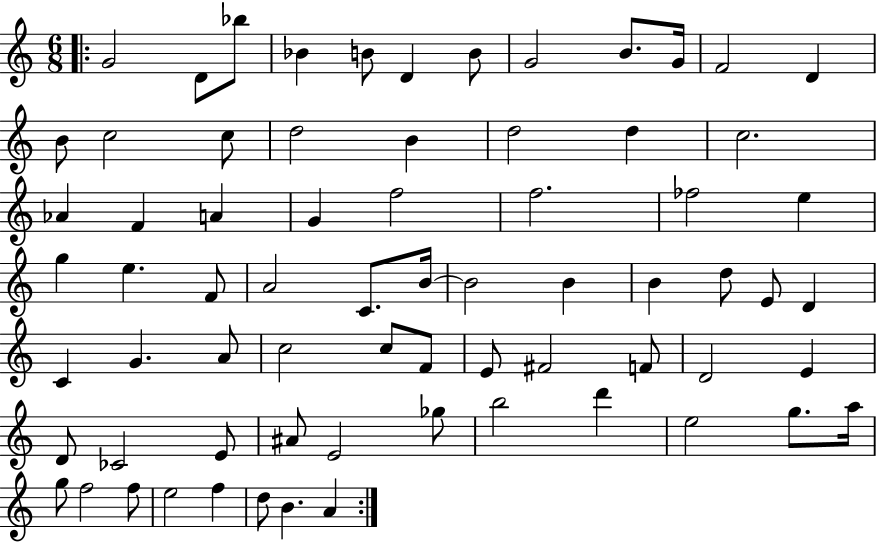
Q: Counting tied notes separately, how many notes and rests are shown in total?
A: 70